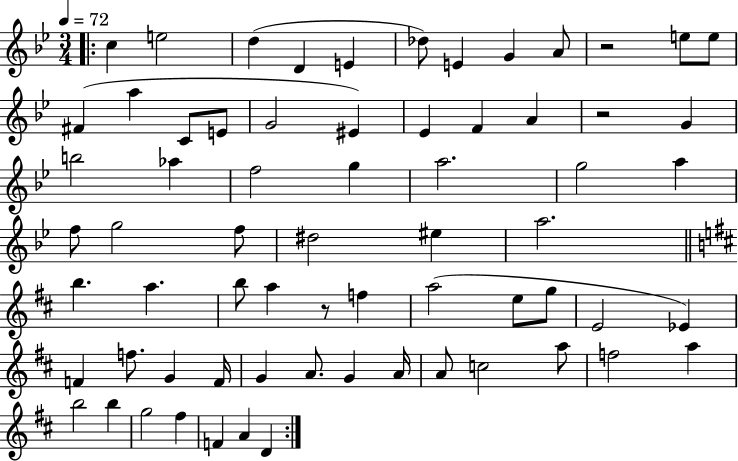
{
  \clef treble
  \numericTimeSignature
  \time 3/4
  \key bes \major
  \tempo 4 = 72
  \repeat volta 2 { \bar ".|:" c''4 e''2 | d''4( d'4 e'4 | des''8) e'4 g'4 a'8 | r2 e''8 e''8 | \break fis'4( a''4 c'8 e'8 | g'2 eis'4) | ees'4 f'4 a'4 | r2 g'4 | \break b''2 aes''4 | f''2 g''4 | a''2. | g''2 a''4 | \break f''8 g''2 f''8 | dis''2 eis''4 | a''2. | \bar "||" \break \key d \major b''4. a''4. | b''8 a''4 r8 f''4 | a''2( e''8 g''8 | e'2 ees'4) | \break f'4 f''8. g'4 f'16 | g'4 a'8. g'4 a'16 | a'8 c''2 a''8 | f''2 a''4 | \break b''2 b''4 | g''2 fis''4 | f'4 a'4 d'4 | }
}